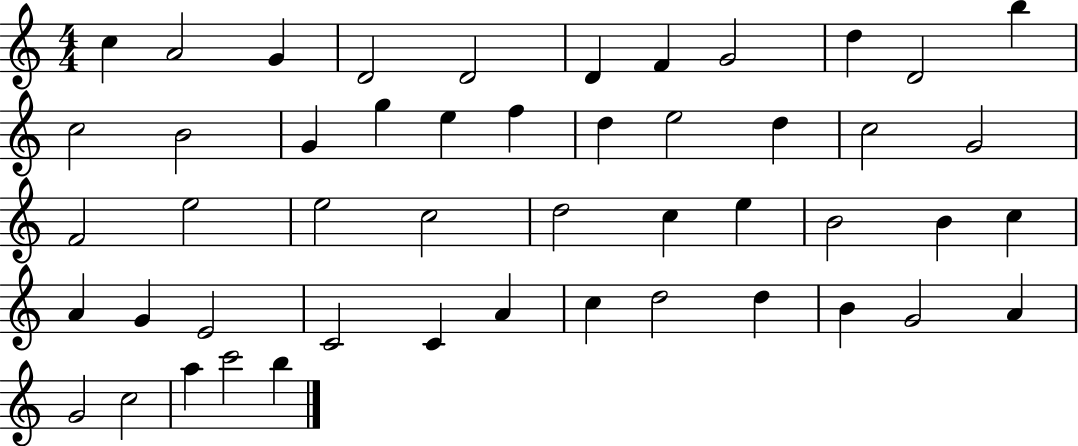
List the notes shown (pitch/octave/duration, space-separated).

C5/q A4/h G4/q D4/h D4/h D4/q F4/q G4/h D5/q D4/h B5/q C5/h B4/h G4/q G5/q E5/q F5/q D5/q E5/h D5/q C5/h G4/h F4/h E5/h E5/h C5/h D5/h C5/q E5/q B4/h B4/q C5/q A4/q G4/q E4/h C4/h C4/q A4/q C5/q D5/h D5/q B4/q G4/h A4/q G4/h C5/h A5/q C6/h B5/q